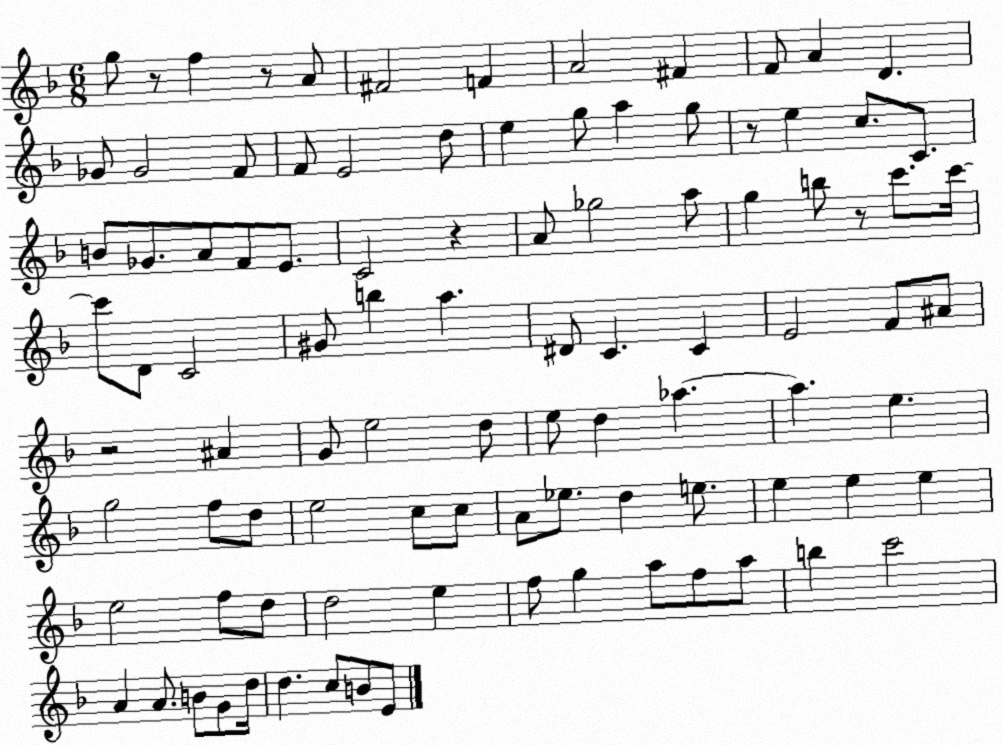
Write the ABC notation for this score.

X:1
T:
M:6/8
L:1/8
K:F
g z f2 z A | ^F4 =F2 | A4 ^F2 | F A2 D3 |
_G _G4 F | F E4 d | e2 g a2 g | z e2 c3/2 C3/2 |
=B _G3/2 A F E3/2 | C4 z2 | A _g4 a | g2 =b z c'3/2 c'/2- |
c' D C4 | ^G =b2 a3 | ^D C3 C2 | E4 F ^A |
z4 ^A2 | G e4 d | e d2 _a3- | _a3 e3 |
g4 f d | e4 c c | A _e3/2 d2 =e3/2 | e2 e2 e2 |
e4 f d | d4 e2 | f g2 a f a | =b2 c'4 |
A2 A3/2 =B G d/2 | d3 c =B E |]